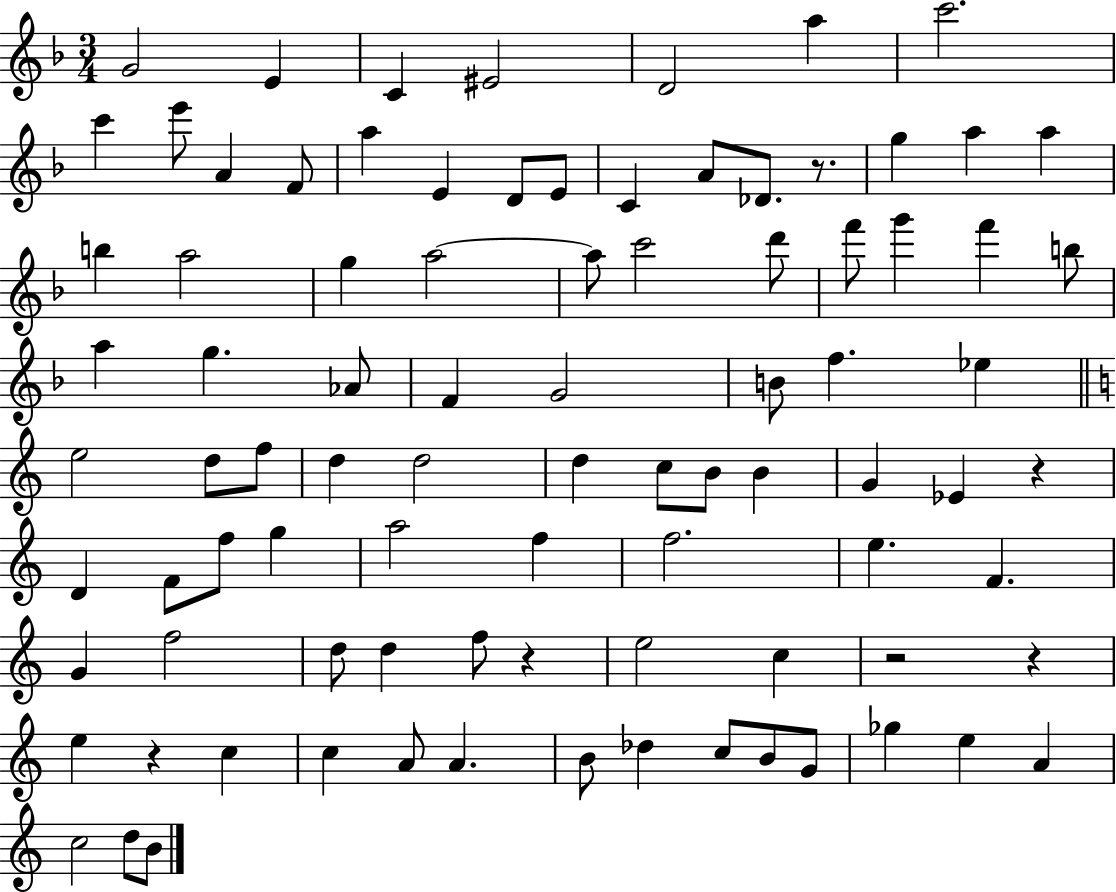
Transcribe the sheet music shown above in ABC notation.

X:1
T:
M:3/4
L:1/8
K:F
G4 E2 | C2 ^E4 | D4 a2 | c'6 |
c'2 e' A2 F | a2 E2 D E | C2 A _D3/2 z3/2 | g2 a2 a2 |
=b2 a4 | g2 a4- | a c'4 d' | f' g'2 f'2 =b |
a2 g3 _A | F2 G4 | =B f3 _e2 ||
K:C
e4 d f | d2 d4 | d2 c B B2 | G2 _E2 z2 |
D2 F f g2 | a4 f2 | f6 | e3 F3 |
G2 f4 | d d2 f z2 | e4 c2 | z4 z2 |
e2 z2 c2 | c2 A A3 | B _d2 c B G | _g2 e2 A2 |
c4 d B |]